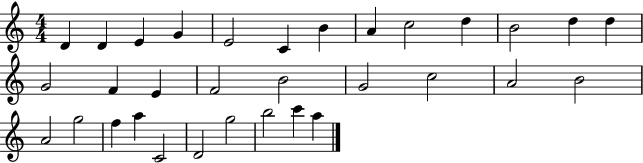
X:1
T:
M:4/4
L:1/8
K:C
D2 D2 E2 G2 | E4 C2 B2 | A2 c4 d2 | B4 d2 d2 |
G4 F2 E2 | F4 B4 | G4 c4 | A4 B4 |
A4 g4 | f2 a2 C4 | D4 g4 | b4 c'2 a2 |]